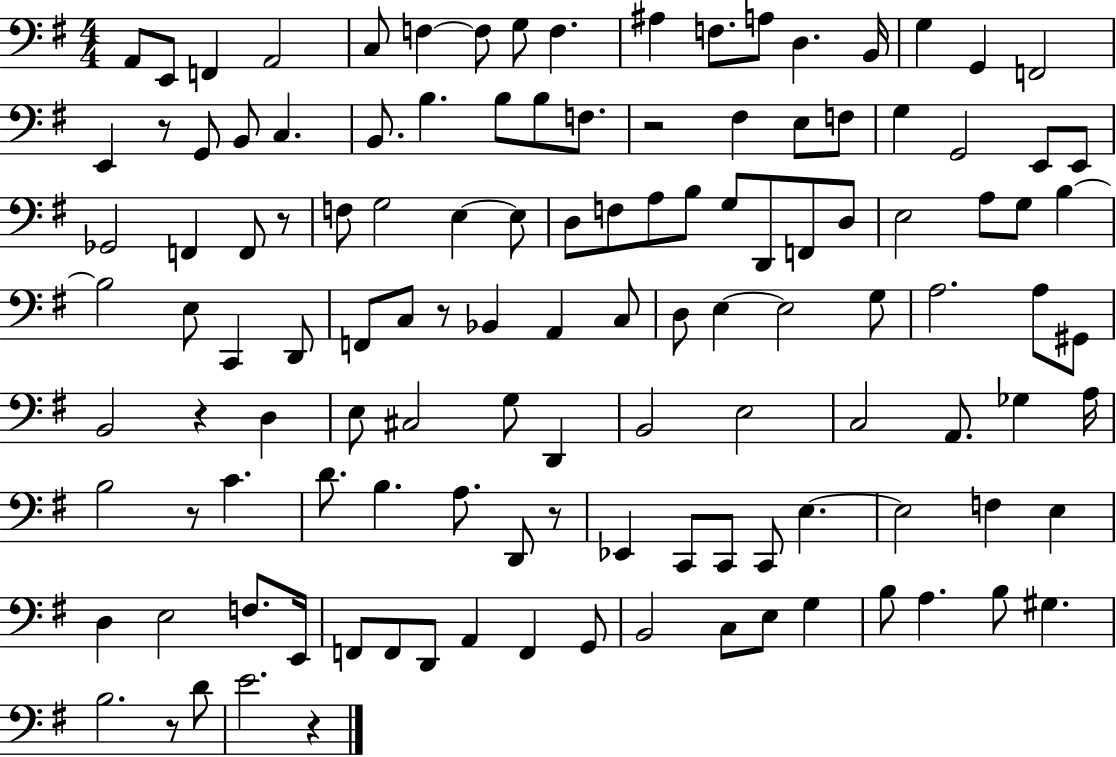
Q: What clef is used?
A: bass